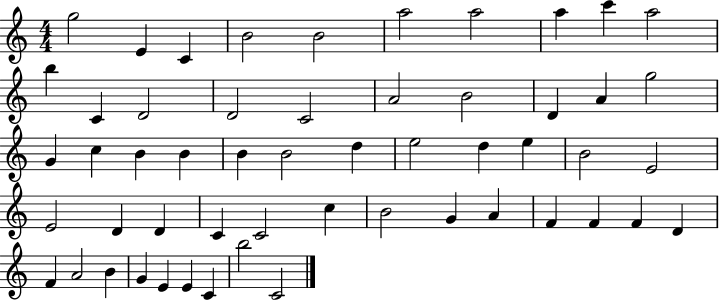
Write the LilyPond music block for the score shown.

{
  \clef treble
  \numericTimeSignature
  \time 4/4
  \key c \major
  g''2 e'4 c'4 | b'2 b'2 | a''2 a''2 | a''4 c'''4 a''2 | \break b''4 c'4 d'2 | d'2 c'2 | a'2 b'2 | d'4 a'4 g''2 | \break g'4 c''4 b'4 b'4 | b'4 b'2 d''4 | e''2 d''4 e''4 | b'2 e'2 | \break e'2 d'4 d'4 | c'4 c'2 c''4 | b'2 g'4 a'4 | f'4 f'4 f'4 d'4 | \break f'4 a'2 b'4 | g'4 e'4 e'4 c'4 | b''2 c'2 | \bar "|."
}